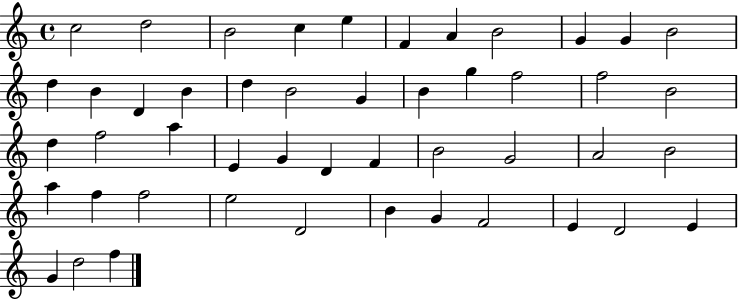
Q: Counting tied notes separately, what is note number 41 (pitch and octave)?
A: G4